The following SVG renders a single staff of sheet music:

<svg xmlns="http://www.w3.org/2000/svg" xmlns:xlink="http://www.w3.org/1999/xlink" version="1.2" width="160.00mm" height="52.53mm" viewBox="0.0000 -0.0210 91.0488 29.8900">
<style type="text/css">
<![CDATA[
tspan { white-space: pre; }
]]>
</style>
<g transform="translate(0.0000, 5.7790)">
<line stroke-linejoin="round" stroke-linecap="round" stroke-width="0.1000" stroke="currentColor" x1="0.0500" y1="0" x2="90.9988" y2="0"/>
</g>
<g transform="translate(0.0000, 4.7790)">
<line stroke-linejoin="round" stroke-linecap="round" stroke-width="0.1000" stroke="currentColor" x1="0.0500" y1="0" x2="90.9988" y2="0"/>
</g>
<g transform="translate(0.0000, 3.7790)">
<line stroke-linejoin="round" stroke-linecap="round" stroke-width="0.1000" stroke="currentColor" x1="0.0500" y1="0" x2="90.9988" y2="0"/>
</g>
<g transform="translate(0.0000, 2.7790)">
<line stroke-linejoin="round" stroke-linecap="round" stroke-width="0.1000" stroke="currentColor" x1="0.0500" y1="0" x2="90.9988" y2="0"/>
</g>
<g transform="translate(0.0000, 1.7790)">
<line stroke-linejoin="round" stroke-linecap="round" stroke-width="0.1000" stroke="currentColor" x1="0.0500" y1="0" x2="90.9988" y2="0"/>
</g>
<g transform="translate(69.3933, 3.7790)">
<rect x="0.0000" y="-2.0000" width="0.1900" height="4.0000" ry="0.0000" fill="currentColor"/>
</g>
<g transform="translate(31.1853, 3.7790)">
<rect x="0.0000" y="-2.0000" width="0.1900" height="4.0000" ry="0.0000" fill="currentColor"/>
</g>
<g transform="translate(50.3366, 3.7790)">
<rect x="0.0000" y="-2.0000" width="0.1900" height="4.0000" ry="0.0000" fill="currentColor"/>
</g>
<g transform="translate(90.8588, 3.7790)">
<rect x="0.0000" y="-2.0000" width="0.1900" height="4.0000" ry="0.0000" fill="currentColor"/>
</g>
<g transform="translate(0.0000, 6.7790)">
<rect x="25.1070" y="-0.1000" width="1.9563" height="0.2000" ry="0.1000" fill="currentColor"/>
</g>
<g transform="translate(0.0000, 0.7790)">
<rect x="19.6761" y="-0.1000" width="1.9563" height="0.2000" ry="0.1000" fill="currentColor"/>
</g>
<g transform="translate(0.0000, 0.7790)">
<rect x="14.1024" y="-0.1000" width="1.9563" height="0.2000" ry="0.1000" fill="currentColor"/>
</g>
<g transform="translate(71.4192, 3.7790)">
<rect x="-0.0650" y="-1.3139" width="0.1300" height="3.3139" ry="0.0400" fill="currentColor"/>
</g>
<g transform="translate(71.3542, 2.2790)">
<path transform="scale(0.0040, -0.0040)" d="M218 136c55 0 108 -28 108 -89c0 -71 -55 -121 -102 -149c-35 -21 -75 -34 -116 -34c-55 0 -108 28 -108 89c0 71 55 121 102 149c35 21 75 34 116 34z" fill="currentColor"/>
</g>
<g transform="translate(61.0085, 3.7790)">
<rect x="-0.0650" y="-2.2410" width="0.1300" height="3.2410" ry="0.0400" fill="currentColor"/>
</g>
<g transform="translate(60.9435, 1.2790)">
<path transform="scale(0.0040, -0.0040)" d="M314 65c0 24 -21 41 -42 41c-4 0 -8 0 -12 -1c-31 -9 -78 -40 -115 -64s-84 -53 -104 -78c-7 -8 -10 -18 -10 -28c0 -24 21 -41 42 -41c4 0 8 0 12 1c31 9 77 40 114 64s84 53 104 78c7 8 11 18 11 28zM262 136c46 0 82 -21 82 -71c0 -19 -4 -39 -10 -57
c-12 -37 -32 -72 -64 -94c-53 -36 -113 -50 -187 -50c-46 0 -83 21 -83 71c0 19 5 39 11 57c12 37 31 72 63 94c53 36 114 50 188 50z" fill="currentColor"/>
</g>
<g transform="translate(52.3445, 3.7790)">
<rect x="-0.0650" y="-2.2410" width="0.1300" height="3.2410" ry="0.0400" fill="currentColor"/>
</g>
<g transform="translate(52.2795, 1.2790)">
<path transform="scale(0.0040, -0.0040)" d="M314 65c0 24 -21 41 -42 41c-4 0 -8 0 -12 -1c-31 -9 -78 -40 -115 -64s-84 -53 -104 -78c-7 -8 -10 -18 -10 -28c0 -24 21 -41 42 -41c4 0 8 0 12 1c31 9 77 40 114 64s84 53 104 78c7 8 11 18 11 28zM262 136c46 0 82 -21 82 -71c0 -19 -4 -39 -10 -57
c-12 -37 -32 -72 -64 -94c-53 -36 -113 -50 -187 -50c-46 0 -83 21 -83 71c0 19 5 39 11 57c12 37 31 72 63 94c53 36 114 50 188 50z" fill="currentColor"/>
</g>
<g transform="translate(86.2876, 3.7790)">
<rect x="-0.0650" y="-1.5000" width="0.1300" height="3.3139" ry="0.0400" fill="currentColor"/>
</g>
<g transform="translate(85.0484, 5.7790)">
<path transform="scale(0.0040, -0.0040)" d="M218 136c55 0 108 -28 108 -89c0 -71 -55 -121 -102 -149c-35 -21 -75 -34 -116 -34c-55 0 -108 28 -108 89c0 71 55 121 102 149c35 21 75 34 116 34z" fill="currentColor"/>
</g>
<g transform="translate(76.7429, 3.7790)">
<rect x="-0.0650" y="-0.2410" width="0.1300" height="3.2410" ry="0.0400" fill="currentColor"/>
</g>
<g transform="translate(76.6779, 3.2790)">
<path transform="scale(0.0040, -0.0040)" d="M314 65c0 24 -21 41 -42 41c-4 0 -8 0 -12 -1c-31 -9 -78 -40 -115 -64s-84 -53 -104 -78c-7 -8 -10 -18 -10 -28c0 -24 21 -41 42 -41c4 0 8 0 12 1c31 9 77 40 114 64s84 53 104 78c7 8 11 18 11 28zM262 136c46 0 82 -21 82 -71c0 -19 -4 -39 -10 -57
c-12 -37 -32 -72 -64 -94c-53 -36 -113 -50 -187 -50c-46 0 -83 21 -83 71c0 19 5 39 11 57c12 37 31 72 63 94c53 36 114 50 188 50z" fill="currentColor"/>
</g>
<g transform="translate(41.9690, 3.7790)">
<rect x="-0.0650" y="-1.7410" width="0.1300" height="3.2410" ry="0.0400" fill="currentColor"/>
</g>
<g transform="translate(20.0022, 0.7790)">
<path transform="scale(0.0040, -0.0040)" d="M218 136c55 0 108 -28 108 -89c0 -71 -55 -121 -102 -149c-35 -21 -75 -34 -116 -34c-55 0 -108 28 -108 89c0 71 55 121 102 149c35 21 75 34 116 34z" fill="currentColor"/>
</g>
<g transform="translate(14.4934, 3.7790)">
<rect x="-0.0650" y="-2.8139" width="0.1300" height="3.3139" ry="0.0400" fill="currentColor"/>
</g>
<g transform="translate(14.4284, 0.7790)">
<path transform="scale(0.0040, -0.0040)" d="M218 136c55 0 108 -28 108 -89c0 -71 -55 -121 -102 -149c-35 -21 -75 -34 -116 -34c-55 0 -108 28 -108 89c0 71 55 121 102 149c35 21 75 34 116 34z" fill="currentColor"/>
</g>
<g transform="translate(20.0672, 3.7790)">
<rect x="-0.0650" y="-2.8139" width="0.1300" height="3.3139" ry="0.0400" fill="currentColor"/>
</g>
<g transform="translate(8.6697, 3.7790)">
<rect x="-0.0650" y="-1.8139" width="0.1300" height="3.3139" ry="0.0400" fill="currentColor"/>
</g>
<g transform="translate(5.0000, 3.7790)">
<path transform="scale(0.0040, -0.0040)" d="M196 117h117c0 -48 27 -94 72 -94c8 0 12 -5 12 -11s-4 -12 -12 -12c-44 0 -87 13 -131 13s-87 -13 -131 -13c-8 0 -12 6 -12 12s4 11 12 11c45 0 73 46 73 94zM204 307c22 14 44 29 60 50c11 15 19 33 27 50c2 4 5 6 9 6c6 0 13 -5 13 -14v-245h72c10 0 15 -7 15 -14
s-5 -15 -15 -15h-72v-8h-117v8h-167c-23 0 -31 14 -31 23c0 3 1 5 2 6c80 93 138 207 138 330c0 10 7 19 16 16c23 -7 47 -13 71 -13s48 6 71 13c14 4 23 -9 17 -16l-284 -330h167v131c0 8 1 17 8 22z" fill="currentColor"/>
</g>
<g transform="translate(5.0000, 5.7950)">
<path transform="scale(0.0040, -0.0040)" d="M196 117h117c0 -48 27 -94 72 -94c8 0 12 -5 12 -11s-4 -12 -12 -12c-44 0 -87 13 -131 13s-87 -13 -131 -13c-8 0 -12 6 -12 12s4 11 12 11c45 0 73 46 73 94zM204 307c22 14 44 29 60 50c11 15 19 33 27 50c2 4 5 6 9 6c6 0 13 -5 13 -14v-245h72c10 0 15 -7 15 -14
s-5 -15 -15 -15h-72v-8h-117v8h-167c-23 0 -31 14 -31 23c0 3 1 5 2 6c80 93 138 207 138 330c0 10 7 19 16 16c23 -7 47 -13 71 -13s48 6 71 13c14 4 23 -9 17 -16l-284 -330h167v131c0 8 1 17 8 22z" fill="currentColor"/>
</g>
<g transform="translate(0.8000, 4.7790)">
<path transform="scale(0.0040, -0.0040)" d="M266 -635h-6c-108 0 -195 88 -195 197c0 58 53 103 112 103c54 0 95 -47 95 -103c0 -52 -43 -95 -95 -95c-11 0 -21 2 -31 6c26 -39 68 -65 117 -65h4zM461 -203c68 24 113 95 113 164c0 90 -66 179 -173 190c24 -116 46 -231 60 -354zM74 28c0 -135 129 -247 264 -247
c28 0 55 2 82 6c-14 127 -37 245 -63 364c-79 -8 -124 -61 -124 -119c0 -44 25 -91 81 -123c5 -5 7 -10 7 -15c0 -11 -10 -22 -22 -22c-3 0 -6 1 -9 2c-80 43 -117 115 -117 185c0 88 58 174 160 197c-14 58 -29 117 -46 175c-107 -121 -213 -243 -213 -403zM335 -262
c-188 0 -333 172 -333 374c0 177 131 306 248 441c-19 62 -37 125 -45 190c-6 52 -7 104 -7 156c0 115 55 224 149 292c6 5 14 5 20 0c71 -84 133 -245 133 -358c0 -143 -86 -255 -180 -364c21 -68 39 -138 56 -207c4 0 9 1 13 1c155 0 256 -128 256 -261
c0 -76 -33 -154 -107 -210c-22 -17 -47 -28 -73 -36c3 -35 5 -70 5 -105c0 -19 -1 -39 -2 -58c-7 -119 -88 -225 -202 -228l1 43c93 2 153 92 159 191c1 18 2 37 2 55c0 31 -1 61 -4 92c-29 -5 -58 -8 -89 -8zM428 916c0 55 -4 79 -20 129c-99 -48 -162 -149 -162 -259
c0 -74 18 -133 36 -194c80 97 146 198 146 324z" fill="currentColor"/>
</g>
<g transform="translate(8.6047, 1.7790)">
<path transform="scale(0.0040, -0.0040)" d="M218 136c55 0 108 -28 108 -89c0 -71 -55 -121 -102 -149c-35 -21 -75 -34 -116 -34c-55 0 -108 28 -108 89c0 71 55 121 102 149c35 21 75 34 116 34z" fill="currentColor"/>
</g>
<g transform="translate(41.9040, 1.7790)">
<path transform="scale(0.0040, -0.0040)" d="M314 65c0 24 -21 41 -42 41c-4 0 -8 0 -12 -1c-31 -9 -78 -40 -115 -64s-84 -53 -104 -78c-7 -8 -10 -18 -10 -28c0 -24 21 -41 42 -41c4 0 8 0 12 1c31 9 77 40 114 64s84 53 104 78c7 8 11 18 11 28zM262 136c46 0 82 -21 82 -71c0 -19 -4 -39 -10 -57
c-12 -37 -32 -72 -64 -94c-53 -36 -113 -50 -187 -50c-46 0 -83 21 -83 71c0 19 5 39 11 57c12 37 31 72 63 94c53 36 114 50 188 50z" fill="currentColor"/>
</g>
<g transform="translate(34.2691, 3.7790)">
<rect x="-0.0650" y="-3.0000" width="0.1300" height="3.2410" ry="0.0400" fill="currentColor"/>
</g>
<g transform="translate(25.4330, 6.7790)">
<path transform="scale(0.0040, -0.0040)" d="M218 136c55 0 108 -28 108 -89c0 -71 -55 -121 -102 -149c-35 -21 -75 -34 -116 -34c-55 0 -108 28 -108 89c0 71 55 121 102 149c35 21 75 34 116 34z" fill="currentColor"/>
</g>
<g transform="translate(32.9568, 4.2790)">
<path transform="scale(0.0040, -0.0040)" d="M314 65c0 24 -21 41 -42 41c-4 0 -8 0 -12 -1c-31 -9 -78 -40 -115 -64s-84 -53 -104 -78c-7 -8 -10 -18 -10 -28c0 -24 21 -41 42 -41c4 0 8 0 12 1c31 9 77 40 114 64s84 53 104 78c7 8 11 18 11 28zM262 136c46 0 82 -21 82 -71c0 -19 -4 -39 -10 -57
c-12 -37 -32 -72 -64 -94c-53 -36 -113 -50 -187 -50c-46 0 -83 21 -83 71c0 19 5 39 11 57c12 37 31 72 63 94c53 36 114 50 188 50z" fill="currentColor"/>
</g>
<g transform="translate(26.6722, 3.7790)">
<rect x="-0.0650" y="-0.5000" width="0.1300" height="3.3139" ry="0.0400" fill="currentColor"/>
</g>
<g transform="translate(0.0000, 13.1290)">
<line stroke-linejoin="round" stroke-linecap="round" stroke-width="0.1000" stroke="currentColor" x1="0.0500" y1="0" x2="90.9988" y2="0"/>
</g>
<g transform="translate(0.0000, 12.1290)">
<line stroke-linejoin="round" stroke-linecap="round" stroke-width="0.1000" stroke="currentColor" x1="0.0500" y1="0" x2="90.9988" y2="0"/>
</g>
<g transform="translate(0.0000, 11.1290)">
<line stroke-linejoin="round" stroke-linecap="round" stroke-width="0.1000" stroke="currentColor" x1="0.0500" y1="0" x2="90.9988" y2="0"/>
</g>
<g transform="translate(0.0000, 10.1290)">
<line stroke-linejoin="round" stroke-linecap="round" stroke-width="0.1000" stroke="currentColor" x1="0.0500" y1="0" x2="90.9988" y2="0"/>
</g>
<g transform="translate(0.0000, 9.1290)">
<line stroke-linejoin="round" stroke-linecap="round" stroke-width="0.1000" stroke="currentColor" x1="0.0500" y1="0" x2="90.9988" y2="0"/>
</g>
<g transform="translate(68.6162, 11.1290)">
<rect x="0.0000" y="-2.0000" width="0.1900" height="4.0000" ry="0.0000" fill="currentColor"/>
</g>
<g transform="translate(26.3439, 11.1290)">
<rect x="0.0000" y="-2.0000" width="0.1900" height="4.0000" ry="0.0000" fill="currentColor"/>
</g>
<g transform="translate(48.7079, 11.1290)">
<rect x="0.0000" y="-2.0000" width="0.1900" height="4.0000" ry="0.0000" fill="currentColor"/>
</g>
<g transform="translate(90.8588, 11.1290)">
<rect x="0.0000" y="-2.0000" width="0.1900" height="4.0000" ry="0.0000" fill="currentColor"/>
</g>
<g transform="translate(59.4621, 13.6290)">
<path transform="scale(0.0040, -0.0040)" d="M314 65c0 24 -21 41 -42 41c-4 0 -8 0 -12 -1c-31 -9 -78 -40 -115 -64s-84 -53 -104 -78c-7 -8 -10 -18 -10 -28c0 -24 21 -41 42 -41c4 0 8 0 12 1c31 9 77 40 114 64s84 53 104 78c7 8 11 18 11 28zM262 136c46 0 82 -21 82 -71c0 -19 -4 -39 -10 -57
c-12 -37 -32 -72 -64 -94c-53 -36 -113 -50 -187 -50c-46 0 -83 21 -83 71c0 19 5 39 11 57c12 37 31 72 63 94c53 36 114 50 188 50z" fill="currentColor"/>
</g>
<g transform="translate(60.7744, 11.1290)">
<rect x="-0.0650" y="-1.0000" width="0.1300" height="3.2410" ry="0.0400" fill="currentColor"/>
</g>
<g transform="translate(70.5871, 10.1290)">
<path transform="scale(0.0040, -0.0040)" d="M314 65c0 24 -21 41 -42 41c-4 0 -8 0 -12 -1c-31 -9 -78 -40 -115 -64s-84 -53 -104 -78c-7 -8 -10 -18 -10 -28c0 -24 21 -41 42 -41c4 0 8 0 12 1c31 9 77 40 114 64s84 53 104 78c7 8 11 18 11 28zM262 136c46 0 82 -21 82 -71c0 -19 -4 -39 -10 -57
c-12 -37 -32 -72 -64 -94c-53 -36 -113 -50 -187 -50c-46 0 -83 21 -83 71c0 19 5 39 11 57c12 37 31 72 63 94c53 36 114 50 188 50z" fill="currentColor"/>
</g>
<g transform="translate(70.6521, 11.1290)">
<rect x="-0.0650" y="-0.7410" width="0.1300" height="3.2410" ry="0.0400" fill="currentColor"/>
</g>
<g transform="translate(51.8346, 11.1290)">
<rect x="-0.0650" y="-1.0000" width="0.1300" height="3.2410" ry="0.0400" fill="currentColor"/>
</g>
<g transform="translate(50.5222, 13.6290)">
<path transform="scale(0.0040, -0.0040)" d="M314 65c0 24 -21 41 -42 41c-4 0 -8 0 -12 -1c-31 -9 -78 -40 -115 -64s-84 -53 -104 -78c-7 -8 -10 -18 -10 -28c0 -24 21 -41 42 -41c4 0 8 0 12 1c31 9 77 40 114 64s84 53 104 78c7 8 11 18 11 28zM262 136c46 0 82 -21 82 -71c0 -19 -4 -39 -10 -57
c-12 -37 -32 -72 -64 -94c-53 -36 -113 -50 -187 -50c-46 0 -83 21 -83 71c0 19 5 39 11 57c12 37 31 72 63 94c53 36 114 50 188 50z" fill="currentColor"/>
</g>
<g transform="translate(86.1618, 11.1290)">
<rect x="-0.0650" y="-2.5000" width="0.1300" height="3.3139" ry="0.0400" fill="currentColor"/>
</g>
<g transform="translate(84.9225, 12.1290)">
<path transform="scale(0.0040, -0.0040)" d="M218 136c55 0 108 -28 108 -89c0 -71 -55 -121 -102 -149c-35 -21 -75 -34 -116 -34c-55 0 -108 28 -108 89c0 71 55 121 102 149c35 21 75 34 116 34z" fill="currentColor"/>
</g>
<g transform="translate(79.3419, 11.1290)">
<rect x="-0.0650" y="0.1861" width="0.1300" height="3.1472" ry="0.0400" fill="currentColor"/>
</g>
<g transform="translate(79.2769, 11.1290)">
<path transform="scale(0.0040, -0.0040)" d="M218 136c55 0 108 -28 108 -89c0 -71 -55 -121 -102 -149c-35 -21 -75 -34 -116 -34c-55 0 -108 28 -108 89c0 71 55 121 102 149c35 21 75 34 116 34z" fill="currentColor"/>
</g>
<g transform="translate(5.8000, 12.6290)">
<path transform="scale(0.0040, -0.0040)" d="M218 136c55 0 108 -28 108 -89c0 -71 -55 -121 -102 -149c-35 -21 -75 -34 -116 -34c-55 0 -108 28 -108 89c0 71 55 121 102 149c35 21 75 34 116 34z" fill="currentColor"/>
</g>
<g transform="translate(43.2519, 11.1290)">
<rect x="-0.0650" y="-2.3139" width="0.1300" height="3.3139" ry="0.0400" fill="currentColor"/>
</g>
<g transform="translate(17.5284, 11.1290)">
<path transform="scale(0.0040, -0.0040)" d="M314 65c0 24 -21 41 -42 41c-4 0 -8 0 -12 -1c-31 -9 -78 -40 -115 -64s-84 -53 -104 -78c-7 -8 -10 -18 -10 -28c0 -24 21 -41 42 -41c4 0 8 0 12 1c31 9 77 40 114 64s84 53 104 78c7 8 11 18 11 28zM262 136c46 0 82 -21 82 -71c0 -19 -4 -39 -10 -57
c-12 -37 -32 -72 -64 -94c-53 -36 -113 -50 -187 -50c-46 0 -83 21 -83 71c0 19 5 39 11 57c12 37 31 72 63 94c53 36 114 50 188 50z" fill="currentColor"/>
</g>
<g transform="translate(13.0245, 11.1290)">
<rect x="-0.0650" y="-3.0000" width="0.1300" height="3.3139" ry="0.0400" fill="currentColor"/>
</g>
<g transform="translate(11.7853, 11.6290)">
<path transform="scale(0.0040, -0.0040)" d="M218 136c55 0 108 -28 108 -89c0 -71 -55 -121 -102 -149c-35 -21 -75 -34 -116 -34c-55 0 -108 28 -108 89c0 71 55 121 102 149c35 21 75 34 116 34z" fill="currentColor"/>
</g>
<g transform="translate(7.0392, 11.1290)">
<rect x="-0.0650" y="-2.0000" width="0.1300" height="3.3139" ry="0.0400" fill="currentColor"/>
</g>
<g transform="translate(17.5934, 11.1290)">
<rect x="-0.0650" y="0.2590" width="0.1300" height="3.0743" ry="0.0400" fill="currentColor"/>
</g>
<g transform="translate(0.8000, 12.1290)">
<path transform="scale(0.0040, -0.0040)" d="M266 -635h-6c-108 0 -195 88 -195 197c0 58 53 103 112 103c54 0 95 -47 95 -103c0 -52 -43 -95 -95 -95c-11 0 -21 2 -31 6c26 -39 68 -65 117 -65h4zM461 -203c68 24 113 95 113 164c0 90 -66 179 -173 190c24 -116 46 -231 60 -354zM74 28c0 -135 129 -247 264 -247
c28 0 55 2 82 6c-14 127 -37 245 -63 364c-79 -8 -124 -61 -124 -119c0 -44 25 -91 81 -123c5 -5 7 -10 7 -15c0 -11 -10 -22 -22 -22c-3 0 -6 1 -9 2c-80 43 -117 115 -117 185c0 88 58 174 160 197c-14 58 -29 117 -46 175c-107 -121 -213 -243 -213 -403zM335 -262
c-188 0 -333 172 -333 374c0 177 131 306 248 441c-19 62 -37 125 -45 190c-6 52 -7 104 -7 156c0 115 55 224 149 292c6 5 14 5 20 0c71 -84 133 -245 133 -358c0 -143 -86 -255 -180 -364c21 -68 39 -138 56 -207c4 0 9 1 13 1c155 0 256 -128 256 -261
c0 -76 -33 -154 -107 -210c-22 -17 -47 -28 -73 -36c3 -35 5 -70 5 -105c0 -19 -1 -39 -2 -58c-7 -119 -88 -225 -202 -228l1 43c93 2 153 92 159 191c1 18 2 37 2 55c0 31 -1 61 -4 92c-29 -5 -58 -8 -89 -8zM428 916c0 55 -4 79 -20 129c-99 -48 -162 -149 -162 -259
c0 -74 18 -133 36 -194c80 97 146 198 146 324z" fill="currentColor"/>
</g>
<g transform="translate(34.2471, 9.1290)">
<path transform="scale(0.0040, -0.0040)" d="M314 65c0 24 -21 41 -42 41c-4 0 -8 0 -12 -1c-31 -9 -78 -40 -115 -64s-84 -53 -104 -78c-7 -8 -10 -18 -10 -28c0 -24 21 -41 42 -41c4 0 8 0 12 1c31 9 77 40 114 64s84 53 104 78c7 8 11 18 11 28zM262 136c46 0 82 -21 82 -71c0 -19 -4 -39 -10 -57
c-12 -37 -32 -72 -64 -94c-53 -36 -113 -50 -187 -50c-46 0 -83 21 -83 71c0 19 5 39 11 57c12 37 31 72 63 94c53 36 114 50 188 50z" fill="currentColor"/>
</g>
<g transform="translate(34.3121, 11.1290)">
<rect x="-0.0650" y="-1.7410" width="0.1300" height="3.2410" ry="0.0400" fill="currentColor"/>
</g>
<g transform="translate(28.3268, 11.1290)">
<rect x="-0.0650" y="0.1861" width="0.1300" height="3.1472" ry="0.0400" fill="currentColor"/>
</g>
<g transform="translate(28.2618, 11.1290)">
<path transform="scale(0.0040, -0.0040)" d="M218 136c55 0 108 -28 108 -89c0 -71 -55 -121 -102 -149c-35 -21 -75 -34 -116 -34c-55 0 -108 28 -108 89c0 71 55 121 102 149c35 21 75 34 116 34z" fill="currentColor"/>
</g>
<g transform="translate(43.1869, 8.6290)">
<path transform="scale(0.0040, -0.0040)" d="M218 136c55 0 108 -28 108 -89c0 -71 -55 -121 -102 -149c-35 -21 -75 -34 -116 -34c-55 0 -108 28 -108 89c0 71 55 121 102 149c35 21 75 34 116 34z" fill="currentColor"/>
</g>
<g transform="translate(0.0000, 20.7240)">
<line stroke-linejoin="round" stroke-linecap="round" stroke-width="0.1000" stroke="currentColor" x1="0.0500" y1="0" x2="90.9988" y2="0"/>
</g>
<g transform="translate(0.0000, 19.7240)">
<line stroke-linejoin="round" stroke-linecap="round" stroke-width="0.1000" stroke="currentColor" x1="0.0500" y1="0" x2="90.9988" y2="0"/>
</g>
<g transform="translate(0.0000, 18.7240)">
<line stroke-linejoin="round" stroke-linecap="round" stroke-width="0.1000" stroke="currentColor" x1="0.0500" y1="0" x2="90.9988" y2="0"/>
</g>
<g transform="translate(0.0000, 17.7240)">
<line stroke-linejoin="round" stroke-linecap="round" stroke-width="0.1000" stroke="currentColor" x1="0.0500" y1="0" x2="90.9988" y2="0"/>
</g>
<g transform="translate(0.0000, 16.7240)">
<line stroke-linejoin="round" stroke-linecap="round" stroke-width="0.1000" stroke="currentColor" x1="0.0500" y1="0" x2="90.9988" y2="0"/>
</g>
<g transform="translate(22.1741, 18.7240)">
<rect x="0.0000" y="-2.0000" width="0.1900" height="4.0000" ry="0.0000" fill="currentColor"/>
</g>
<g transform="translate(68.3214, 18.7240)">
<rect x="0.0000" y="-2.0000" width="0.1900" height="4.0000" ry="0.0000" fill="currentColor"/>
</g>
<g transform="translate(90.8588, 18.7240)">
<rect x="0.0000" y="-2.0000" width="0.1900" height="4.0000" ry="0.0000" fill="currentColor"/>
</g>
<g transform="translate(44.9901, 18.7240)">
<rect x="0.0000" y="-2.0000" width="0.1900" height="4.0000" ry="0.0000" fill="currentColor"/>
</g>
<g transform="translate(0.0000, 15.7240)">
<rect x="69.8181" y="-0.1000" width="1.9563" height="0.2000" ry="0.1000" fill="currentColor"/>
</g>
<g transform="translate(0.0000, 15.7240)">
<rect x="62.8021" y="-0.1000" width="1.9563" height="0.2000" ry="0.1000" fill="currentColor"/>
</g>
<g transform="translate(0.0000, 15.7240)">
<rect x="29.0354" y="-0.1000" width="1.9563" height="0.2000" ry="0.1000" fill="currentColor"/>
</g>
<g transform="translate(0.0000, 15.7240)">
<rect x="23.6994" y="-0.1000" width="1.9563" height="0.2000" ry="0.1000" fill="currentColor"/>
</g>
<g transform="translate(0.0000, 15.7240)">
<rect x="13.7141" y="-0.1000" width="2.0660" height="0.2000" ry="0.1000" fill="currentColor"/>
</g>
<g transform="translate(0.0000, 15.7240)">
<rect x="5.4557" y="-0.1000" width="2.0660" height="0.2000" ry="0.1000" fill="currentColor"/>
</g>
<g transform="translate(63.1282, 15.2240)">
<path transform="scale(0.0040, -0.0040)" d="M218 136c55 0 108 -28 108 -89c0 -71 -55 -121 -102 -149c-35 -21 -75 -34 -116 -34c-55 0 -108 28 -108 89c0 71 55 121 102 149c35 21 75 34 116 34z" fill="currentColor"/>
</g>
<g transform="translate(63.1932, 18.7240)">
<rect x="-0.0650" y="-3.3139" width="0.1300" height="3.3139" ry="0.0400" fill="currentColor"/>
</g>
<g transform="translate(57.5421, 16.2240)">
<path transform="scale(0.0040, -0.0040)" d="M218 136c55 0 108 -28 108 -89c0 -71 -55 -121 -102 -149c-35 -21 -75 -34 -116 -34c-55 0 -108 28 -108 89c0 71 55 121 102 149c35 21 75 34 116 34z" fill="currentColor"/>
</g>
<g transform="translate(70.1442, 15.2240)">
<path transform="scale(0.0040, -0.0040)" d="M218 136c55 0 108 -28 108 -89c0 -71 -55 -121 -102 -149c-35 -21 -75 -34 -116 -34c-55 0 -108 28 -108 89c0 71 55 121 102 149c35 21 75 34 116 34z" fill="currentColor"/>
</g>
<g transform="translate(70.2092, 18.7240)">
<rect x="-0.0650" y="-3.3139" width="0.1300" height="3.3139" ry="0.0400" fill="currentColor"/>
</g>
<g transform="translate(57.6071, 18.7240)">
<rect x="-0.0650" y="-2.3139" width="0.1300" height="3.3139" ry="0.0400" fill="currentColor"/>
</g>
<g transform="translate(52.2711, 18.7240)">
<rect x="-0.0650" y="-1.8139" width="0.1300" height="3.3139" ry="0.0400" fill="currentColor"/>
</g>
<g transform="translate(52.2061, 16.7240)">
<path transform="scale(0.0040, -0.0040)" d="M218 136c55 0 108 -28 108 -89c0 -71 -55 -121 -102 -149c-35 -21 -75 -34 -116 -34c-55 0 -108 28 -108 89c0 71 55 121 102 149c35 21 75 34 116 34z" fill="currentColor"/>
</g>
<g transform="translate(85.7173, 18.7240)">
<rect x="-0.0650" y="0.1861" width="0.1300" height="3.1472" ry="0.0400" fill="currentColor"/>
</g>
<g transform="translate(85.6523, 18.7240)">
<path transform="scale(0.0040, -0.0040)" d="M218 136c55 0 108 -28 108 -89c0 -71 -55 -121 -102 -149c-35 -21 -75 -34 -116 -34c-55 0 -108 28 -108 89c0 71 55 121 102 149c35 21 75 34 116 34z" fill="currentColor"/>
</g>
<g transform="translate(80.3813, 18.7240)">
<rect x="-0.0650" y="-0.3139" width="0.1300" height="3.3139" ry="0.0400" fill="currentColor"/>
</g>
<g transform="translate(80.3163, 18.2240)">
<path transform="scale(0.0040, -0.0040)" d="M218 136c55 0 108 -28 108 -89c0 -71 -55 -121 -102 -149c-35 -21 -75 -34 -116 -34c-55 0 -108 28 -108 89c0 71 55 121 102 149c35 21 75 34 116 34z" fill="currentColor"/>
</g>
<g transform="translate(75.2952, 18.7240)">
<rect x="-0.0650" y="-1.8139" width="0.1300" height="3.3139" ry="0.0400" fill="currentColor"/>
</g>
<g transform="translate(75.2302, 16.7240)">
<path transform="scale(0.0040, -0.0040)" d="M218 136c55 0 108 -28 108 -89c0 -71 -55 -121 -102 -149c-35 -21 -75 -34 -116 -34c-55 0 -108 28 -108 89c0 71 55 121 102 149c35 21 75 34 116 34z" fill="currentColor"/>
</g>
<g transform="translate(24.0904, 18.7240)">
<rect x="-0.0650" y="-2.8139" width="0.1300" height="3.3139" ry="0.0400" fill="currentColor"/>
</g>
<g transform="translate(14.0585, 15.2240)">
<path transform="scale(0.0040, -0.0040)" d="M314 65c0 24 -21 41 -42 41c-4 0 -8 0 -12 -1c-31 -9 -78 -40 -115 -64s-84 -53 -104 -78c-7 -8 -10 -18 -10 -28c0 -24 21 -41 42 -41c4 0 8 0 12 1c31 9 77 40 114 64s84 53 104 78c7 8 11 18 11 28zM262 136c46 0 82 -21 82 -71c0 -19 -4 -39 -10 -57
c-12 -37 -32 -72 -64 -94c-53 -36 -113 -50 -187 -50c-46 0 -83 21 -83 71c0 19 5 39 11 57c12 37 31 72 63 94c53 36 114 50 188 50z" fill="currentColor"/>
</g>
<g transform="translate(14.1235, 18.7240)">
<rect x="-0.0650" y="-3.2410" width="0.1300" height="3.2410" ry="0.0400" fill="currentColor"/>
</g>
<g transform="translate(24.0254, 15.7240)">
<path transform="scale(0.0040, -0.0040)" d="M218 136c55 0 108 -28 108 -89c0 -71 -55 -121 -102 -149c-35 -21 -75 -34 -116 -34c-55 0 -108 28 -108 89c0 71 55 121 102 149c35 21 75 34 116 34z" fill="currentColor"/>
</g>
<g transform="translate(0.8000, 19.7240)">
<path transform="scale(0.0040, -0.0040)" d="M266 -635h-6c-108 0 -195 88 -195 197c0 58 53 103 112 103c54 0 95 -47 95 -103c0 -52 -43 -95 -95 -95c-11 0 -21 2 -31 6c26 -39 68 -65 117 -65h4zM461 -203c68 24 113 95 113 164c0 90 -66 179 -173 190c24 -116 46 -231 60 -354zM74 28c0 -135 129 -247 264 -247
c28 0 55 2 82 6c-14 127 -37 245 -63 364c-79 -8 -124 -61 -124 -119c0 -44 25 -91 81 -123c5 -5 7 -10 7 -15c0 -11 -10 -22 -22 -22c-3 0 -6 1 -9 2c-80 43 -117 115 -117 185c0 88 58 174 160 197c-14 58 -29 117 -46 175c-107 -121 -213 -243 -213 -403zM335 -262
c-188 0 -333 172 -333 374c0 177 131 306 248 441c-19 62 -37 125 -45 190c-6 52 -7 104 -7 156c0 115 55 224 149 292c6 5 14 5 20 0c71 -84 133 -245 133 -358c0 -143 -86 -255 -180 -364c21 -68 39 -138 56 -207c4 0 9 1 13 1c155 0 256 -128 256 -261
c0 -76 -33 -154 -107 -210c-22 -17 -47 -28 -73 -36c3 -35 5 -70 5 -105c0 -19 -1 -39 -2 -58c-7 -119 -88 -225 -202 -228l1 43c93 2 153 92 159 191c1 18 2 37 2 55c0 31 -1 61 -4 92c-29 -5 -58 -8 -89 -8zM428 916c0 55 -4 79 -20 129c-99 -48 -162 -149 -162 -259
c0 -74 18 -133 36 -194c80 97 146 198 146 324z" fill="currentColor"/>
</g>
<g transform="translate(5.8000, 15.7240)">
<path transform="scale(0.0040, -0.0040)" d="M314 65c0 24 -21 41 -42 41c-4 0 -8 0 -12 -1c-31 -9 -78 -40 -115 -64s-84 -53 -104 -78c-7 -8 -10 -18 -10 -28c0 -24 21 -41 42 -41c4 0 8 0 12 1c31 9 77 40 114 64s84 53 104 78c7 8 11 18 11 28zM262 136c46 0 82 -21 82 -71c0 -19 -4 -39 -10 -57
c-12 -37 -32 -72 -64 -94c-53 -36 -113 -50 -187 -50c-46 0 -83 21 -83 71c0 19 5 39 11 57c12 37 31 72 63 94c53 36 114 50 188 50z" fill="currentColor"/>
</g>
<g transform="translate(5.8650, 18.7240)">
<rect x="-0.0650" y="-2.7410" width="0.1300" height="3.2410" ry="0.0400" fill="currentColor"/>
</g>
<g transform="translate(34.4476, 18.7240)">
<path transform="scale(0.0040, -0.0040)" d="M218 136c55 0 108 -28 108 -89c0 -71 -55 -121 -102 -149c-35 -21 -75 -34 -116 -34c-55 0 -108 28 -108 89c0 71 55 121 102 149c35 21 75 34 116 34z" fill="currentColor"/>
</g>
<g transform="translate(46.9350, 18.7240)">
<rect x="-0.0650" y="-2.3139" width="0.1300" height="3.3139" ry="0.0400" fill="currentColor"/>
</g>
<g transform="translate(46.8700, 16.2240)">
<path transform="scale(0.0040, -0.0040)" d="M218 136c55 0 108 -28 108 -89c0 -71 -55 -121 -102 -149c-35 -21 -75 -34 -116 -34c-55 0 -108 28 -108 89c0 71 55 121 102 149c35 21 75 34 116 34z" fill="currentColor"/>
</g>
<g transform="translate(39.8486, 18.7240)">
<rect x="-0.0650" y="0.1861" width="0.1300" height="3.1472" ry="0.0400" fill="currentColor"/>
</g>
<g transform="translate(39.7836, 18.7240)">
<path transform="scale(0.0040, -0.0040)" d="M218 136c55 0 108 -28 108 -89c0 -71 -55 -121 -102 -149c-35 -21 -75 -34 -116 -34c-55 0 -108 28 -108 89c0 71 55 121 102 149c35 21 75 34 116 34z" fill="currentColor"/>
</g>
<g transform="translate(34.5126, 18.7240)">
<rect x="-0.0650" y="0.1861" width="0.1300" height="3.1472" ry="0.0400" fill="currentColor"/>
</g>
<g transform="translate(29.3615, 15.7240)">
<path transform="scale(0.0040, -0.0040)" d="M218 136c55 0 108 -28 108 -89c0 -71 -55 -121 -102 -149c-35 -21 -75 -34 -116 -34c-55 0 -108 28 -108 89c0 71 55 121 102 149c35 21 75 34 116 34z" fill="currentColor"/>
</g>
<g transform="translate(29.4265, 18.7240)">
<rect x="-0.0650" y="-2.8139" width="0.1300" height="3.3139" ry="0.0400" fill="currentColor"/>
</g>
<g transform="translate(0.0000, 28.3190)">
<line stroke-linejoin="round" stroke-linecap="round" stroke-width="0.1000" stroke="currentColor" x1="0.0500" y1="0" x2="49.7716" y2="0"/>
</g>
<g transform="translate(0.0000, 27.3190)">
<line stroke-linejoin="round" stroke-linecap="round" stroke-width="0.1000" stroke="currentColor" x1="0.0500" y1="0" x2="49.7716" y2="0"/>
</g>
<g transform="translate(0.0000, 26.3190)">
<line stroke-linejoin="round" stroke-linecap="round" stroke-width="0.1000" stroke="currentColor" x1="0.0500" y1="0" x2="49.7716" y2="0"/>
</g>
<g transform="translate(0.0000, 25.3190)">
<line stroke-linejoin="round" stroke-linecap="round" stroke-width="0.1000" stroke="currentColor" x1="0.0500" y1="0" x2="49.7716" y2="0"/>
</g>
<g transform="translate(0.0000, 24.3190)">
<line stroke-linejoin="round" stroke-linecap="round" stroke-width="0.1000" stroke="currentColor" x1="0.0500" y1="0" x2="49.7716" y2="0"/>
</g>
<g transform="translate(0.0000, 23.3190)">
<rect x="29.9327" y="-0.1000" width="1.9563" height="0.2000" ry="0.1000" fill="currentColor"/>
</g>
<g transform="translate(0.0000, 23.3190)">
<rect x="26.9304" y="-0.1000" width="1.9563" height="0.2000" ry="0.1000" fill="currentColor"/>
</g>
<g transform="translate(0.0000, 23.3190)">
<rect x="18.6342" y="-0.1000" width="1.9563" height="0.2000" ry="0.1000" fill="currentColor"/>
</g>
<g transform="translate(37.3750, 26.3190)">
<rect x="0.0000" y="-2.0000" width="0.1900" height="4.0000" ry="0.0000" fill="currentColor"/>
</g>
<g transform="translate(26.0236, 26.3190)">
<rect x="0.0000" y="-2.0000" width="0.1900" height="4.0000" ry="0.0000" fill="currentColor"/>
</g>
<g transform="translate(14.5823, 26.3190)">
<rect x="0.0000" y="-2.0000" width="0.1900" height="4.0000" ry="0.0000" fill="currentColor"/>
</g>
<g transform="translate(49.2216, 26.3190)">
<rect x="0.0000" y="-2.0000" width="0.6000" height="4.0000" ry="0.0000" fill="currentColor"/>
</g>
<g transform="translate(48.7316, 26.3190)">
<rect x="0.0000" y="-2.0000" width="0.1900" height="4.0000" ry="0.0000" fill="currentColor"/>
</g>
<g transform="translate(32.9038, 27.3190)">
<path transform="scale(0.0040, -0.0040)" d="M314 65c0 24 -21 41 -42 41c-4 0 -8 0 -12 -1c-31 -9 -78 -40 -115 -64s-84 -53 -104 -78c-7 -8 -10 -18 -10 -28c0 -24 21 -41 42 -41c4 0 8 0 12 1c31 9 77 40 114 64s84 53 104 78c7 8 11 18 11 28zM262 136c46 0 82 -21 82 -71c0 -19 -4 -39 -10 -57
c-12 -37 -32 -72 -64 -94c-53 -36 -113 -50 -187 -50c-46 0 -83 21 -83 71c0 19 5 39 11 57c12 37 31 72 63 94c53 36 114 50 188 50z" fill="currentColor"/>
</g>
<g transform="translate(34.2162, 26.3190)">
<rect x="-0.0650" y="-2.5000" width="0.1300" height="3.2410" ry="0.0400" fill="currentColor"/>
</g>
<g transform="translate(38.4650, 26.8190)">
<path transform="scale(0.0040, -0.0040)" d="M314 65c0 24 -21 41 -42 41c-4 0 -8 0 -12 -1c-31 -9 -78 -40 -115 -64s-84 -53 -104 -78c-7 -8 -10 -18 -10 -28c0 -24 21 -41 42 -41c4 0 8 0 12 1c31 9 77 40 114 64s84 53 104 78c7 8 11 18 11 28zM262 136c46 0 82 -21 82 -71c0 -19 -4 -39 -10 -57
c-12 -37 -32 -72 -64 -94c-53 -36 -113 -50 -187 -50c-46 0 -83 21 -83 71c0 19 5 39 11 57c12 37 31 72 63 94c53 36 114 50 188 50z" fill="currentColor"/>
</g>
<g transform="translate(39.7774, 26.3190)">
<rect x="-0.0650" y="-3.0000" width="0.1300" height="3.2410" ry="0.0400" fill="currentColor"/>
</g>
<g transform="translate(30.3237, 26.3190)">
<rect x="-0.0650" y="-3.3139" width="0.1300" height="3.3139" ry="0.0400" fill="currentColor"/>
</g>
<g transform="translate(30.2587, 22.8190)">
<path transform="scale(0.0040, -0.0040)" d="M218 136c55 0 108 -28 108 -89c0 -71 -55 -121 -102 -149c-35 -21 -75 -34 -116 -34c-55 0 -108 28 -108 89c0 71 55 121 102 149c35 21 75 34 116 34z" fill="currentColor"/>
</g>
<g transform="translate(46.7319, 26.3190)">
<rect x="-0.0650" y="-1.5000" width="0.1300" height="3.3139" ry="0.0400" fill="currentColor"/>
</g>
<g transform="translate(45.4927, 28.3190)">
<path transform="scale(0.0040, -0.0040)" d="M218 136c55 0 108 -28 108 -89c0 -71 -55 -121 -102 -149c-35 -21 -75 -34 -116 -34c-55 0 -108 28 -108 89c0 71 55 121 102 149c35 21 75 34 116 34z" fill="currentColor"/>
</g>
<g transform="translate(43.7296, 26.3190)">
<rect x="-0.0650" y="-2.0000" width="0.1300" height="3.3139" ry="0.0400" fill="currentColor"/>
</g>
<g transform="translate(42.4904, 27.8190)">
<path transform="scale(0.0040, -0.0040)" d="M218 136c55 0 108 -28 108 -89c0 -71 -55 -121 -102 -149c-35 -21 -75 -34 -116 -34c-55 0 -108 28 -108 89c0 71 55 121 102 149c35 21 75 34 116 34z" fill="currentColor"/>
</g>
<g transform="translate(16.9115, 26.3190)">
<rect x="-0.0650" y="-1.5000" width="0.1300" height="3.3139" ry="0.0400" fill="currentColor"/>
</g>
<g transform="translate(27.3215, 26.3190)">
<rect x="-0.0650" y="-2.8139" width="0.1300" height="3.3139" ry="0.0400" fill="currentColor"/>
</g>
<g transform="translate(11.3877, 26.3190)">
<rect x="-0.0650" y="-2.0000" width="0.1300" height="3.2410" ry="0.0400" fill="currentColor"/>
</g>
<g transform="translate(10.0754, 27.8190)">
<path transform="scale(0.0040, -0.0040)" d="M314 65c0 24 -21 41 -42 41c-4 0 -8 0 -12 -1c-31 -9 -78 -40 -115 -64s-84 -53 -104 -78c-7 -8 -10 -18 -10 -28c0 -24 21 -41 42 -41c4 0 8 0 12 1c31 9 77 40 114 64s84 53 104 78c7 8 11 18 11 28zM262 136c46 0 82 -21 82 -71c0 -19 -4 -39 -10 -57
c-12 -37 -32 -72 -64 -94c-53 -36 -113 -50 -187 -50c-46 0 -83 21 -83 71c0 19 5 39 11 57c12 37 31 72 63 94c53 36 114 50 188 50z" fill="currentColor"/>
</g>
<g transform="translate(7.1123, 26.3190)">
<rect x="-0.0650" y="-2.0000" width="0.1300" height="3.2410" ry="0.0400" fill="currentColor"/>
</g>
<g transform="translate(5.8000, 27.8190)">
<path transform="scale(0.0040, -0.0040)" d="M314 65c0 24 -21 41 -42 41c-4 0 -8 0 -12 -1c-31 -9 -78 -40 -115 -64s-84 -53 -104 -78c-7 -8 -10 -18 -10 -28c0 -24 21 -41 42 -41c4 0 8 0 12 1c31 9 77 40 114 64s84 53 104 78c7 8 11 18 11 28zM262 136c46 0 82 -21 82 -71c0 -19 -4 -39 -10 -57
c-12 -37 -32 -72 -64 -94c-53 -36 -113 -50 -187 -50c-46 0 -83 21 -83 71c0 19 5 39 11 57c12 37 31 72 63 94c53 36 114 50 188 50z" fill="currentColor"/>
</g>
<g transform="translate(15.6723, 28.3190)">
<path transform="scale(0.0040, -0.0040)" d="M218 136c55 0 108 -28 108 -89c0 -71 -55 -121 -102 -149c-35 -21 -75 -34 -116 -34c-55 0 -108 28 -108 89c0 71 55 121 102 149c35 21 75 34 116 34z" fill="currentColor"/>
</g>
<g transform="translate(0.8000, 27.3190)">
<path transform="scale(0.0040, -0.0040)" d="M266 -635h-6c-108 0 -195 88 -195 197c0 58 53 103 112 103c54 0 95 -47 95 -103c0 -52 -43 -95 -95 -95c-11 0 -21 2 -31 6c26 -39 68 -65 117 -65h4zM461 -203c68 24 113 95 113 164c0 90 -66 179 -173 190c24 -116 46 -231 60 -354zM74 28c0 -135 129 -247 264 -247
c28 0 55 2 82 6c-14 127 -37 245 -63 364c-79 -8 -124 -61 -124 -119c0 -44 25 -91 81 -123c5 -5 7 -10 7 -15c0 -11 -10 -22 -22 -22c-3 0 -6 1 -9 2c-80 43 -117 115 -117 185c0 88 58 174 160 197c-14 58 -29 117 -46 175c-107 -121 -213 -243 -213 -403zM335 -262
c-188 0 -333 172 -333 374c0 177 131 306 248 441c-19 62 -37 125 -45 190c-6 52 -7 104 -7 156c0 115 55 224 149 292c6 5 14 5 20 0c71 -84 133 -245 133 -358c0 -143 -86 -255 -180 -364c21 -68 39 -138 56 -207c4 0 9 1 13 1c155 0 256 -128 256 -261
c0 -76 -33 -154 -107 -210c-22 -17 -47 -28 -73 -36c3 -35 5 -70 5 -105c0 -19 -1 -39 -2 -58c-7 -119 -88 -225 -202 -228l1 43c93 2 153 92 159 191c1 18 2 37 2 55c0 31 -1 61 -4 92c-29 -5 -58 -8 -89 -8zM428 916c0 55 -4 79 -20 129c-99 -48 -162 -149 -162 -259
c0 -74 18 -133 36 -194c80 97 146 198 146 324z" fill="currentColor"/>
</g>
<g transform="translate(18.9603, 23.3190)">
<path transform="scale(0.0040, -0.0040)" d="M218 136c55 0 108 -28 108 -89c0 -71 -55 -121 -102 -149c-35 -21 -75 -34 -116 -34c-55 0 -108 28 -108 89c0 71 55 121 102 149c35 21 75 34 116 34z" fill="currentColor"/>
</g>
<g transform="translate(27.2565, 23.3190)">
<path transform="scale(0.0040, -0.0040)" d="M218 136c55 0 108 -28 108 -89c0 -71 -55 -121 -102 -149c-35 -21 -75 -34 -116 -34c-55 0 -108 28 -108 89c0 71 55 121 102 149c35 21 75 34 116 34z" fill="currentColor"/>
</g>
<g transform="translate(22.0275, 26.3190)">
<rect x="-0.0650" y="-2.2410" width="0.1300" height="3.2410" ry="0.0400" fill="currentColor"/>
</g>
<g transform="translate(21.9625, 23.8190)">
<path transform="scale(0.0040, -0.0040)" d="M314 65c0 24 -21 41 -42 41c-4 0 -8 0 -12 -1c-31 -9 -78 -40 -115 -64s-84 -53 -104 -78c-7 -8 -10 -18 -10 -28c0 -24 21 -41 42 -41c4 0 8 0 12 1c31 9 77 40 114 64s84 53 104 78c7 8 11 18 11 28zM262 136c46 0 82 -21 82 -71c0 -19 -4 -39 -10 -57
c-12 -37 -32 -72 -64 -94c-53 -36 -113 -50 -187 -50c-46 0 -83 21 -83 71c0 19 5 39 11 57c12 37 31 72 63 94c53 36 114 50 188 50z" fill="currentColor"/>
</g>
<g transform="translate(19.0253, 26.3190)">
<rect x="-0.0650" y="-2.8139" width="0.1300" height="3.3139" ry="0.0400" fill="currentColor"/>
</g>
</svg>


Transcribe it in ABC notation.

X:1
T:
M:4/4
L:1/8
K:C
f2 a2 a2 C2 | A4 f4 | g4 g4 | e2 c4 E2 |
F2 A2 B4 | B2 f4 g2 | D4 D4 | d4 B2 G2 |
a4 b4 | a2 a2 B2 B2 | g2 f2 g2 b2 | b2 f2 c2 B2 |
F4 F4 | E2 a2 g4 | a2 b2 G4 | A4 F2 E2 |]